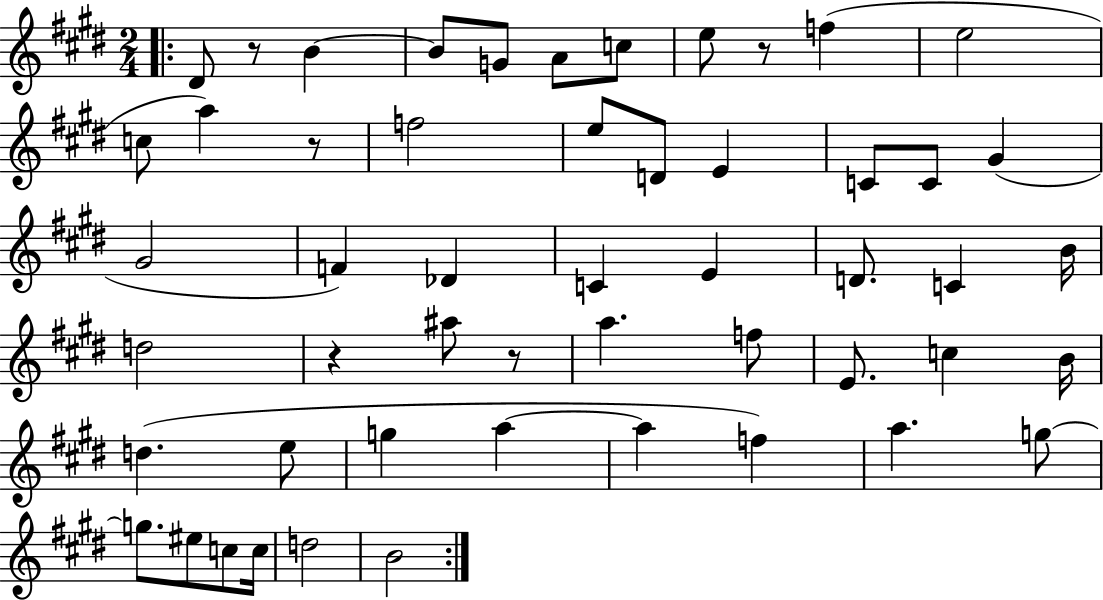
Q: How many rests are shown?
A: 5